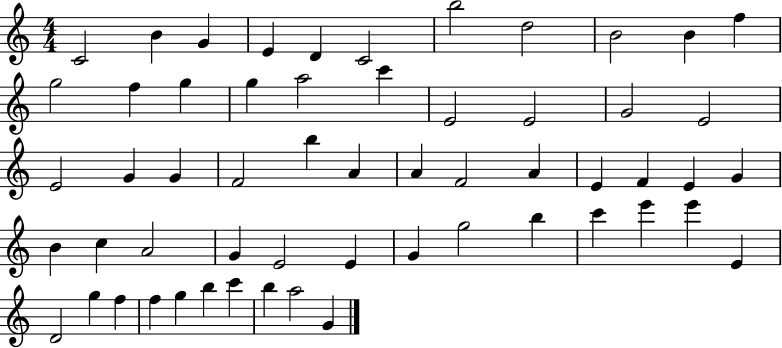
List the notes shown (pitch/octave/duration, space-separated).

C4/h B4/q G4/q E4/q D4/q C4/h B5/h D5/h B4/h B4/q F5/q G5/h F5/q G5/q G5/q A5/h C6/q E4/h E4/h G4/h E4/h E4/h G4/q G4/q F4/h B5/q A4/q A4/q F4/h A4/q E4/q F4/q E4/q G4/q B4/q C5/q A4/h G4/q E4/h E4/q G4/q G5/h B5/q C6/q E6/q E6/q E4/q D4/h G5/q F5/q F5/q G5/q B5/q C6/q B5/q A5/h G4/q